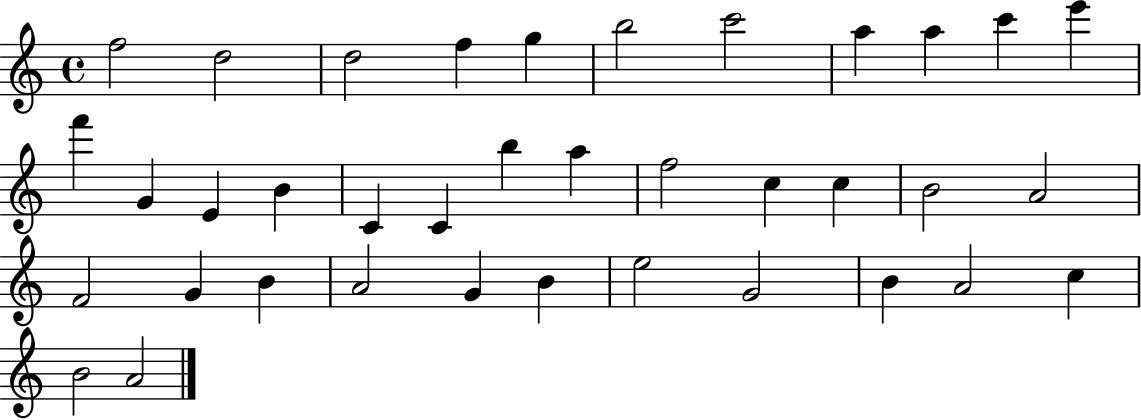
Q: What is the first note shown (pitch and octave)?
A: F5